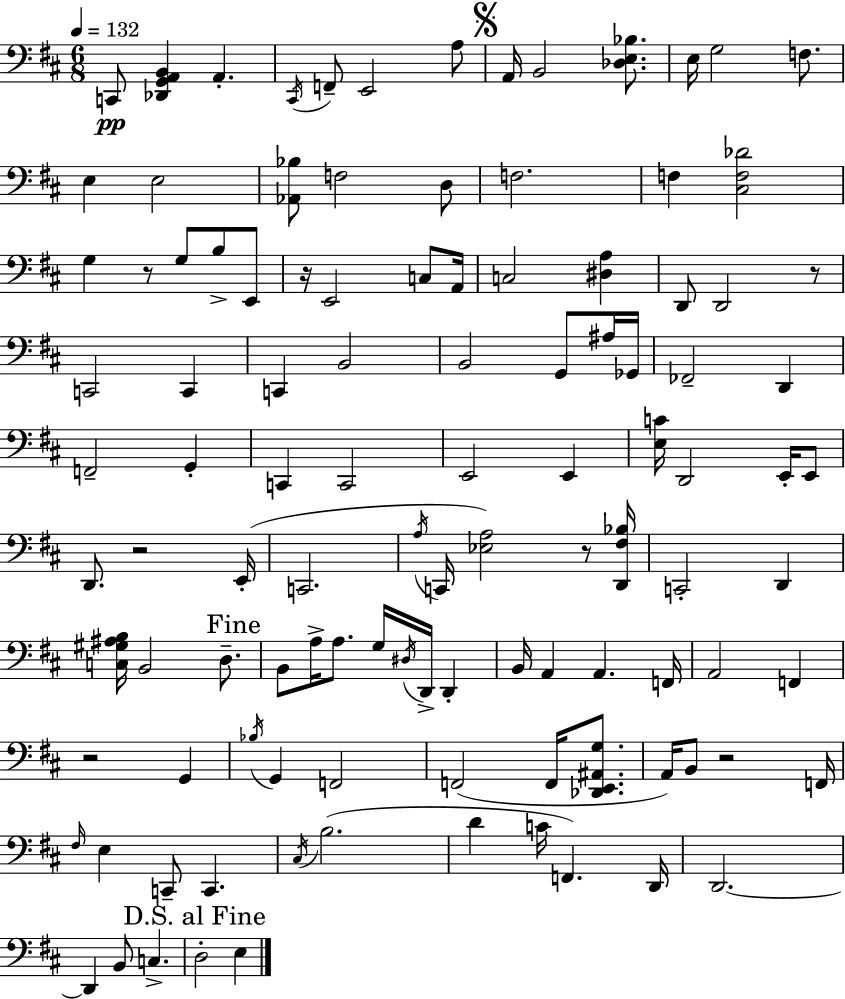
{
  \clef bass
  \numericTimeSignature
  \time 6/8
  \key d \major
  \tempo 4 = 132
  c,8\pp <des, g, a, b,>4 a,4.-. | \acciaccatura { cis,16 } f,8-- e,2 a8 | \mark \markup { \musicglyph "scripts.segno" } a,16 b,2 <des e bes>8. | e16 g2 f8. | \break e4 e2 | <aes, bes>8 f2 d8 | f2. | f4 <cis f des'>2 | \break g4 r8 g8 b8-> e,8 | r16 e,2 c8 a,16 | c2 <dis a>4 | d,8 d,2 r8 | \break c,2 c,4 | c,4 b,2 | b,2 g,8 ais16 ges,16 | fes,2-- d,4 | \break f,2-- g,4-. | c,4 c,2 | e,2 e,4 | <e c'>16 d,2 e,16-. e,8 | \break d,8. r2 e,16-.( | c,2. | \acciaccatura { a16 } c,16 <ees a>2) r8 <d, fis bes>16 | c,2-. d,4 | \break <c gis ais b>16 b,2 d8.-- | \once \override Score.RehearsalMark.break-visibility = #begin-of-line-invisible \once \override Score.RehearsalMark.self-alignment-X = #RIGHT \mark "Fine" b,8 a16-> a8. g16 \acciaccatura { dis16 } d,16-> d,4-. | b,16 a,4 a,4. f,16 | a,2 f,4 | \break r2 g,4 | \acciaccatura { bes16 } g,4 f,2 | f,2( f,16 <des, e, ais, g>8. | a,16) b,8 r2 f,16 | \break \grace { fis16 } e4 c,8-- c,4. | \acciaccatura { cis16 }( b2. | d'4 c'16 f,4.) d,16 | d,2.~ | \break d,4 b,8 c4.-> | d2-. e4 | \once \override Score.RehearsalMark.break-visibility = #begin-of-line-invisible \once \override Score.RehearsalMark.self-alignment-X = #RIGHT \mark "D.S. al Fine" \bar "|."
}